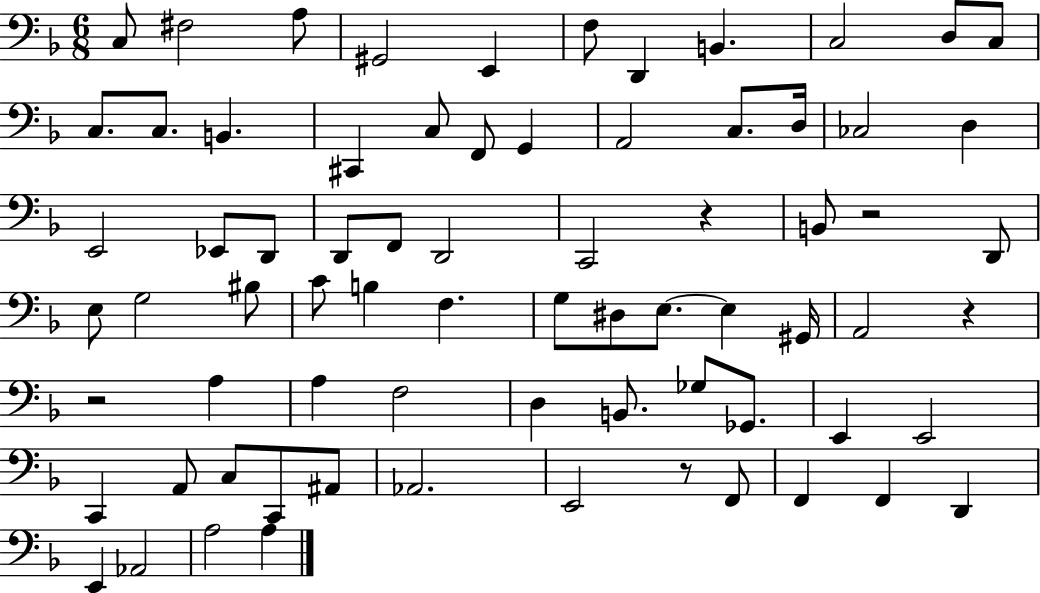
{
  \clef bass
  \numericTimeSignature
  \time 6/8
  \key f \major
  c8 fis2 a8 | gis,2 e,4 | f8 d,4 b,4. | c2 d8 c8 | \break c8. c8. b,4. | cis,4 c8 f,8 g,4 | a,2 c8. d16 | ces2 d4 | \break e,2 ees,8 d,8 | d,8 f,8 d,2 | c,2 r4 | b,8 r2 d,8 | \break e8 g2 bis8 | c'8 b4 f4. | g8 dis8 e8.~ e4 gis,16 | a,2 r4 | \break r2 a4 | a4 f2 | d4 b,8. ges8 ges,8. | e,4 e,2 | \break c,4 a,8 c8 c,8 ais,8 | aes,2. | e,2 r8 f,8 | f,4 f,4 d,4 | \break e,4 aes,2 | a2 a4 | \bar "|."
}